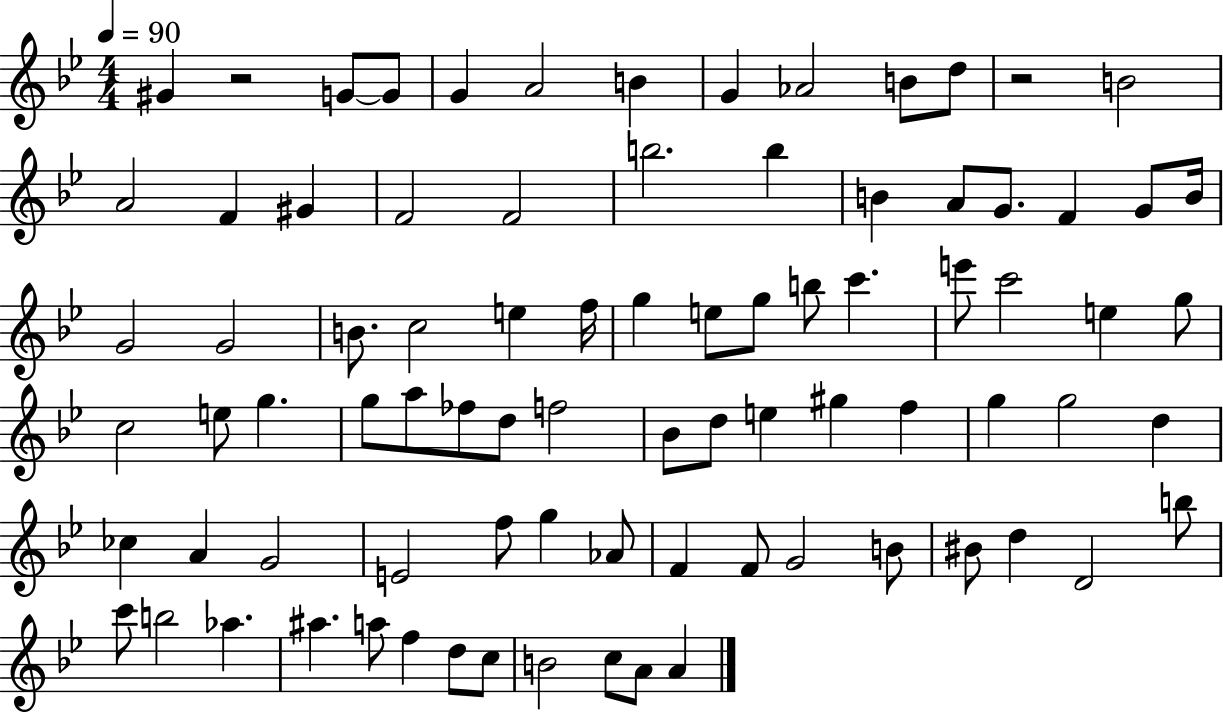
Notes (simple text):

G#4/q R/h G4/e G4/e G4/q A4/h B4/q G4/q Ab4/h B4/e D5/e R/h B4/h A4/h F4/q G#4/q F4/h F4/h B5/h. B5/q B4/q A4/e G4/e. F4/q G4/e B4/s G4/h G4/h B4/e. C5/h E5/q F5/s G5/q E5/e G5/e B5/e C6/q. E6/e C6/h E5/q G5/e C5/h E5/e G5/q. G5/e A5/e Fb5/e D5/e F5/h Bb4/e D5/e E5/q G#5/q F5/q G5/q G5/h D5/q Cb5/q A4/q G4/h E4/h F5/e G5/q Ab4/e F4/q F4/e G4/h B4/e B#4/e D5/q D4/h B5/e C6/e B5/h Ab5/q. A#5/q. A5/e F5/q D5/e C5/e B4/h C5/e A4/e A4/q